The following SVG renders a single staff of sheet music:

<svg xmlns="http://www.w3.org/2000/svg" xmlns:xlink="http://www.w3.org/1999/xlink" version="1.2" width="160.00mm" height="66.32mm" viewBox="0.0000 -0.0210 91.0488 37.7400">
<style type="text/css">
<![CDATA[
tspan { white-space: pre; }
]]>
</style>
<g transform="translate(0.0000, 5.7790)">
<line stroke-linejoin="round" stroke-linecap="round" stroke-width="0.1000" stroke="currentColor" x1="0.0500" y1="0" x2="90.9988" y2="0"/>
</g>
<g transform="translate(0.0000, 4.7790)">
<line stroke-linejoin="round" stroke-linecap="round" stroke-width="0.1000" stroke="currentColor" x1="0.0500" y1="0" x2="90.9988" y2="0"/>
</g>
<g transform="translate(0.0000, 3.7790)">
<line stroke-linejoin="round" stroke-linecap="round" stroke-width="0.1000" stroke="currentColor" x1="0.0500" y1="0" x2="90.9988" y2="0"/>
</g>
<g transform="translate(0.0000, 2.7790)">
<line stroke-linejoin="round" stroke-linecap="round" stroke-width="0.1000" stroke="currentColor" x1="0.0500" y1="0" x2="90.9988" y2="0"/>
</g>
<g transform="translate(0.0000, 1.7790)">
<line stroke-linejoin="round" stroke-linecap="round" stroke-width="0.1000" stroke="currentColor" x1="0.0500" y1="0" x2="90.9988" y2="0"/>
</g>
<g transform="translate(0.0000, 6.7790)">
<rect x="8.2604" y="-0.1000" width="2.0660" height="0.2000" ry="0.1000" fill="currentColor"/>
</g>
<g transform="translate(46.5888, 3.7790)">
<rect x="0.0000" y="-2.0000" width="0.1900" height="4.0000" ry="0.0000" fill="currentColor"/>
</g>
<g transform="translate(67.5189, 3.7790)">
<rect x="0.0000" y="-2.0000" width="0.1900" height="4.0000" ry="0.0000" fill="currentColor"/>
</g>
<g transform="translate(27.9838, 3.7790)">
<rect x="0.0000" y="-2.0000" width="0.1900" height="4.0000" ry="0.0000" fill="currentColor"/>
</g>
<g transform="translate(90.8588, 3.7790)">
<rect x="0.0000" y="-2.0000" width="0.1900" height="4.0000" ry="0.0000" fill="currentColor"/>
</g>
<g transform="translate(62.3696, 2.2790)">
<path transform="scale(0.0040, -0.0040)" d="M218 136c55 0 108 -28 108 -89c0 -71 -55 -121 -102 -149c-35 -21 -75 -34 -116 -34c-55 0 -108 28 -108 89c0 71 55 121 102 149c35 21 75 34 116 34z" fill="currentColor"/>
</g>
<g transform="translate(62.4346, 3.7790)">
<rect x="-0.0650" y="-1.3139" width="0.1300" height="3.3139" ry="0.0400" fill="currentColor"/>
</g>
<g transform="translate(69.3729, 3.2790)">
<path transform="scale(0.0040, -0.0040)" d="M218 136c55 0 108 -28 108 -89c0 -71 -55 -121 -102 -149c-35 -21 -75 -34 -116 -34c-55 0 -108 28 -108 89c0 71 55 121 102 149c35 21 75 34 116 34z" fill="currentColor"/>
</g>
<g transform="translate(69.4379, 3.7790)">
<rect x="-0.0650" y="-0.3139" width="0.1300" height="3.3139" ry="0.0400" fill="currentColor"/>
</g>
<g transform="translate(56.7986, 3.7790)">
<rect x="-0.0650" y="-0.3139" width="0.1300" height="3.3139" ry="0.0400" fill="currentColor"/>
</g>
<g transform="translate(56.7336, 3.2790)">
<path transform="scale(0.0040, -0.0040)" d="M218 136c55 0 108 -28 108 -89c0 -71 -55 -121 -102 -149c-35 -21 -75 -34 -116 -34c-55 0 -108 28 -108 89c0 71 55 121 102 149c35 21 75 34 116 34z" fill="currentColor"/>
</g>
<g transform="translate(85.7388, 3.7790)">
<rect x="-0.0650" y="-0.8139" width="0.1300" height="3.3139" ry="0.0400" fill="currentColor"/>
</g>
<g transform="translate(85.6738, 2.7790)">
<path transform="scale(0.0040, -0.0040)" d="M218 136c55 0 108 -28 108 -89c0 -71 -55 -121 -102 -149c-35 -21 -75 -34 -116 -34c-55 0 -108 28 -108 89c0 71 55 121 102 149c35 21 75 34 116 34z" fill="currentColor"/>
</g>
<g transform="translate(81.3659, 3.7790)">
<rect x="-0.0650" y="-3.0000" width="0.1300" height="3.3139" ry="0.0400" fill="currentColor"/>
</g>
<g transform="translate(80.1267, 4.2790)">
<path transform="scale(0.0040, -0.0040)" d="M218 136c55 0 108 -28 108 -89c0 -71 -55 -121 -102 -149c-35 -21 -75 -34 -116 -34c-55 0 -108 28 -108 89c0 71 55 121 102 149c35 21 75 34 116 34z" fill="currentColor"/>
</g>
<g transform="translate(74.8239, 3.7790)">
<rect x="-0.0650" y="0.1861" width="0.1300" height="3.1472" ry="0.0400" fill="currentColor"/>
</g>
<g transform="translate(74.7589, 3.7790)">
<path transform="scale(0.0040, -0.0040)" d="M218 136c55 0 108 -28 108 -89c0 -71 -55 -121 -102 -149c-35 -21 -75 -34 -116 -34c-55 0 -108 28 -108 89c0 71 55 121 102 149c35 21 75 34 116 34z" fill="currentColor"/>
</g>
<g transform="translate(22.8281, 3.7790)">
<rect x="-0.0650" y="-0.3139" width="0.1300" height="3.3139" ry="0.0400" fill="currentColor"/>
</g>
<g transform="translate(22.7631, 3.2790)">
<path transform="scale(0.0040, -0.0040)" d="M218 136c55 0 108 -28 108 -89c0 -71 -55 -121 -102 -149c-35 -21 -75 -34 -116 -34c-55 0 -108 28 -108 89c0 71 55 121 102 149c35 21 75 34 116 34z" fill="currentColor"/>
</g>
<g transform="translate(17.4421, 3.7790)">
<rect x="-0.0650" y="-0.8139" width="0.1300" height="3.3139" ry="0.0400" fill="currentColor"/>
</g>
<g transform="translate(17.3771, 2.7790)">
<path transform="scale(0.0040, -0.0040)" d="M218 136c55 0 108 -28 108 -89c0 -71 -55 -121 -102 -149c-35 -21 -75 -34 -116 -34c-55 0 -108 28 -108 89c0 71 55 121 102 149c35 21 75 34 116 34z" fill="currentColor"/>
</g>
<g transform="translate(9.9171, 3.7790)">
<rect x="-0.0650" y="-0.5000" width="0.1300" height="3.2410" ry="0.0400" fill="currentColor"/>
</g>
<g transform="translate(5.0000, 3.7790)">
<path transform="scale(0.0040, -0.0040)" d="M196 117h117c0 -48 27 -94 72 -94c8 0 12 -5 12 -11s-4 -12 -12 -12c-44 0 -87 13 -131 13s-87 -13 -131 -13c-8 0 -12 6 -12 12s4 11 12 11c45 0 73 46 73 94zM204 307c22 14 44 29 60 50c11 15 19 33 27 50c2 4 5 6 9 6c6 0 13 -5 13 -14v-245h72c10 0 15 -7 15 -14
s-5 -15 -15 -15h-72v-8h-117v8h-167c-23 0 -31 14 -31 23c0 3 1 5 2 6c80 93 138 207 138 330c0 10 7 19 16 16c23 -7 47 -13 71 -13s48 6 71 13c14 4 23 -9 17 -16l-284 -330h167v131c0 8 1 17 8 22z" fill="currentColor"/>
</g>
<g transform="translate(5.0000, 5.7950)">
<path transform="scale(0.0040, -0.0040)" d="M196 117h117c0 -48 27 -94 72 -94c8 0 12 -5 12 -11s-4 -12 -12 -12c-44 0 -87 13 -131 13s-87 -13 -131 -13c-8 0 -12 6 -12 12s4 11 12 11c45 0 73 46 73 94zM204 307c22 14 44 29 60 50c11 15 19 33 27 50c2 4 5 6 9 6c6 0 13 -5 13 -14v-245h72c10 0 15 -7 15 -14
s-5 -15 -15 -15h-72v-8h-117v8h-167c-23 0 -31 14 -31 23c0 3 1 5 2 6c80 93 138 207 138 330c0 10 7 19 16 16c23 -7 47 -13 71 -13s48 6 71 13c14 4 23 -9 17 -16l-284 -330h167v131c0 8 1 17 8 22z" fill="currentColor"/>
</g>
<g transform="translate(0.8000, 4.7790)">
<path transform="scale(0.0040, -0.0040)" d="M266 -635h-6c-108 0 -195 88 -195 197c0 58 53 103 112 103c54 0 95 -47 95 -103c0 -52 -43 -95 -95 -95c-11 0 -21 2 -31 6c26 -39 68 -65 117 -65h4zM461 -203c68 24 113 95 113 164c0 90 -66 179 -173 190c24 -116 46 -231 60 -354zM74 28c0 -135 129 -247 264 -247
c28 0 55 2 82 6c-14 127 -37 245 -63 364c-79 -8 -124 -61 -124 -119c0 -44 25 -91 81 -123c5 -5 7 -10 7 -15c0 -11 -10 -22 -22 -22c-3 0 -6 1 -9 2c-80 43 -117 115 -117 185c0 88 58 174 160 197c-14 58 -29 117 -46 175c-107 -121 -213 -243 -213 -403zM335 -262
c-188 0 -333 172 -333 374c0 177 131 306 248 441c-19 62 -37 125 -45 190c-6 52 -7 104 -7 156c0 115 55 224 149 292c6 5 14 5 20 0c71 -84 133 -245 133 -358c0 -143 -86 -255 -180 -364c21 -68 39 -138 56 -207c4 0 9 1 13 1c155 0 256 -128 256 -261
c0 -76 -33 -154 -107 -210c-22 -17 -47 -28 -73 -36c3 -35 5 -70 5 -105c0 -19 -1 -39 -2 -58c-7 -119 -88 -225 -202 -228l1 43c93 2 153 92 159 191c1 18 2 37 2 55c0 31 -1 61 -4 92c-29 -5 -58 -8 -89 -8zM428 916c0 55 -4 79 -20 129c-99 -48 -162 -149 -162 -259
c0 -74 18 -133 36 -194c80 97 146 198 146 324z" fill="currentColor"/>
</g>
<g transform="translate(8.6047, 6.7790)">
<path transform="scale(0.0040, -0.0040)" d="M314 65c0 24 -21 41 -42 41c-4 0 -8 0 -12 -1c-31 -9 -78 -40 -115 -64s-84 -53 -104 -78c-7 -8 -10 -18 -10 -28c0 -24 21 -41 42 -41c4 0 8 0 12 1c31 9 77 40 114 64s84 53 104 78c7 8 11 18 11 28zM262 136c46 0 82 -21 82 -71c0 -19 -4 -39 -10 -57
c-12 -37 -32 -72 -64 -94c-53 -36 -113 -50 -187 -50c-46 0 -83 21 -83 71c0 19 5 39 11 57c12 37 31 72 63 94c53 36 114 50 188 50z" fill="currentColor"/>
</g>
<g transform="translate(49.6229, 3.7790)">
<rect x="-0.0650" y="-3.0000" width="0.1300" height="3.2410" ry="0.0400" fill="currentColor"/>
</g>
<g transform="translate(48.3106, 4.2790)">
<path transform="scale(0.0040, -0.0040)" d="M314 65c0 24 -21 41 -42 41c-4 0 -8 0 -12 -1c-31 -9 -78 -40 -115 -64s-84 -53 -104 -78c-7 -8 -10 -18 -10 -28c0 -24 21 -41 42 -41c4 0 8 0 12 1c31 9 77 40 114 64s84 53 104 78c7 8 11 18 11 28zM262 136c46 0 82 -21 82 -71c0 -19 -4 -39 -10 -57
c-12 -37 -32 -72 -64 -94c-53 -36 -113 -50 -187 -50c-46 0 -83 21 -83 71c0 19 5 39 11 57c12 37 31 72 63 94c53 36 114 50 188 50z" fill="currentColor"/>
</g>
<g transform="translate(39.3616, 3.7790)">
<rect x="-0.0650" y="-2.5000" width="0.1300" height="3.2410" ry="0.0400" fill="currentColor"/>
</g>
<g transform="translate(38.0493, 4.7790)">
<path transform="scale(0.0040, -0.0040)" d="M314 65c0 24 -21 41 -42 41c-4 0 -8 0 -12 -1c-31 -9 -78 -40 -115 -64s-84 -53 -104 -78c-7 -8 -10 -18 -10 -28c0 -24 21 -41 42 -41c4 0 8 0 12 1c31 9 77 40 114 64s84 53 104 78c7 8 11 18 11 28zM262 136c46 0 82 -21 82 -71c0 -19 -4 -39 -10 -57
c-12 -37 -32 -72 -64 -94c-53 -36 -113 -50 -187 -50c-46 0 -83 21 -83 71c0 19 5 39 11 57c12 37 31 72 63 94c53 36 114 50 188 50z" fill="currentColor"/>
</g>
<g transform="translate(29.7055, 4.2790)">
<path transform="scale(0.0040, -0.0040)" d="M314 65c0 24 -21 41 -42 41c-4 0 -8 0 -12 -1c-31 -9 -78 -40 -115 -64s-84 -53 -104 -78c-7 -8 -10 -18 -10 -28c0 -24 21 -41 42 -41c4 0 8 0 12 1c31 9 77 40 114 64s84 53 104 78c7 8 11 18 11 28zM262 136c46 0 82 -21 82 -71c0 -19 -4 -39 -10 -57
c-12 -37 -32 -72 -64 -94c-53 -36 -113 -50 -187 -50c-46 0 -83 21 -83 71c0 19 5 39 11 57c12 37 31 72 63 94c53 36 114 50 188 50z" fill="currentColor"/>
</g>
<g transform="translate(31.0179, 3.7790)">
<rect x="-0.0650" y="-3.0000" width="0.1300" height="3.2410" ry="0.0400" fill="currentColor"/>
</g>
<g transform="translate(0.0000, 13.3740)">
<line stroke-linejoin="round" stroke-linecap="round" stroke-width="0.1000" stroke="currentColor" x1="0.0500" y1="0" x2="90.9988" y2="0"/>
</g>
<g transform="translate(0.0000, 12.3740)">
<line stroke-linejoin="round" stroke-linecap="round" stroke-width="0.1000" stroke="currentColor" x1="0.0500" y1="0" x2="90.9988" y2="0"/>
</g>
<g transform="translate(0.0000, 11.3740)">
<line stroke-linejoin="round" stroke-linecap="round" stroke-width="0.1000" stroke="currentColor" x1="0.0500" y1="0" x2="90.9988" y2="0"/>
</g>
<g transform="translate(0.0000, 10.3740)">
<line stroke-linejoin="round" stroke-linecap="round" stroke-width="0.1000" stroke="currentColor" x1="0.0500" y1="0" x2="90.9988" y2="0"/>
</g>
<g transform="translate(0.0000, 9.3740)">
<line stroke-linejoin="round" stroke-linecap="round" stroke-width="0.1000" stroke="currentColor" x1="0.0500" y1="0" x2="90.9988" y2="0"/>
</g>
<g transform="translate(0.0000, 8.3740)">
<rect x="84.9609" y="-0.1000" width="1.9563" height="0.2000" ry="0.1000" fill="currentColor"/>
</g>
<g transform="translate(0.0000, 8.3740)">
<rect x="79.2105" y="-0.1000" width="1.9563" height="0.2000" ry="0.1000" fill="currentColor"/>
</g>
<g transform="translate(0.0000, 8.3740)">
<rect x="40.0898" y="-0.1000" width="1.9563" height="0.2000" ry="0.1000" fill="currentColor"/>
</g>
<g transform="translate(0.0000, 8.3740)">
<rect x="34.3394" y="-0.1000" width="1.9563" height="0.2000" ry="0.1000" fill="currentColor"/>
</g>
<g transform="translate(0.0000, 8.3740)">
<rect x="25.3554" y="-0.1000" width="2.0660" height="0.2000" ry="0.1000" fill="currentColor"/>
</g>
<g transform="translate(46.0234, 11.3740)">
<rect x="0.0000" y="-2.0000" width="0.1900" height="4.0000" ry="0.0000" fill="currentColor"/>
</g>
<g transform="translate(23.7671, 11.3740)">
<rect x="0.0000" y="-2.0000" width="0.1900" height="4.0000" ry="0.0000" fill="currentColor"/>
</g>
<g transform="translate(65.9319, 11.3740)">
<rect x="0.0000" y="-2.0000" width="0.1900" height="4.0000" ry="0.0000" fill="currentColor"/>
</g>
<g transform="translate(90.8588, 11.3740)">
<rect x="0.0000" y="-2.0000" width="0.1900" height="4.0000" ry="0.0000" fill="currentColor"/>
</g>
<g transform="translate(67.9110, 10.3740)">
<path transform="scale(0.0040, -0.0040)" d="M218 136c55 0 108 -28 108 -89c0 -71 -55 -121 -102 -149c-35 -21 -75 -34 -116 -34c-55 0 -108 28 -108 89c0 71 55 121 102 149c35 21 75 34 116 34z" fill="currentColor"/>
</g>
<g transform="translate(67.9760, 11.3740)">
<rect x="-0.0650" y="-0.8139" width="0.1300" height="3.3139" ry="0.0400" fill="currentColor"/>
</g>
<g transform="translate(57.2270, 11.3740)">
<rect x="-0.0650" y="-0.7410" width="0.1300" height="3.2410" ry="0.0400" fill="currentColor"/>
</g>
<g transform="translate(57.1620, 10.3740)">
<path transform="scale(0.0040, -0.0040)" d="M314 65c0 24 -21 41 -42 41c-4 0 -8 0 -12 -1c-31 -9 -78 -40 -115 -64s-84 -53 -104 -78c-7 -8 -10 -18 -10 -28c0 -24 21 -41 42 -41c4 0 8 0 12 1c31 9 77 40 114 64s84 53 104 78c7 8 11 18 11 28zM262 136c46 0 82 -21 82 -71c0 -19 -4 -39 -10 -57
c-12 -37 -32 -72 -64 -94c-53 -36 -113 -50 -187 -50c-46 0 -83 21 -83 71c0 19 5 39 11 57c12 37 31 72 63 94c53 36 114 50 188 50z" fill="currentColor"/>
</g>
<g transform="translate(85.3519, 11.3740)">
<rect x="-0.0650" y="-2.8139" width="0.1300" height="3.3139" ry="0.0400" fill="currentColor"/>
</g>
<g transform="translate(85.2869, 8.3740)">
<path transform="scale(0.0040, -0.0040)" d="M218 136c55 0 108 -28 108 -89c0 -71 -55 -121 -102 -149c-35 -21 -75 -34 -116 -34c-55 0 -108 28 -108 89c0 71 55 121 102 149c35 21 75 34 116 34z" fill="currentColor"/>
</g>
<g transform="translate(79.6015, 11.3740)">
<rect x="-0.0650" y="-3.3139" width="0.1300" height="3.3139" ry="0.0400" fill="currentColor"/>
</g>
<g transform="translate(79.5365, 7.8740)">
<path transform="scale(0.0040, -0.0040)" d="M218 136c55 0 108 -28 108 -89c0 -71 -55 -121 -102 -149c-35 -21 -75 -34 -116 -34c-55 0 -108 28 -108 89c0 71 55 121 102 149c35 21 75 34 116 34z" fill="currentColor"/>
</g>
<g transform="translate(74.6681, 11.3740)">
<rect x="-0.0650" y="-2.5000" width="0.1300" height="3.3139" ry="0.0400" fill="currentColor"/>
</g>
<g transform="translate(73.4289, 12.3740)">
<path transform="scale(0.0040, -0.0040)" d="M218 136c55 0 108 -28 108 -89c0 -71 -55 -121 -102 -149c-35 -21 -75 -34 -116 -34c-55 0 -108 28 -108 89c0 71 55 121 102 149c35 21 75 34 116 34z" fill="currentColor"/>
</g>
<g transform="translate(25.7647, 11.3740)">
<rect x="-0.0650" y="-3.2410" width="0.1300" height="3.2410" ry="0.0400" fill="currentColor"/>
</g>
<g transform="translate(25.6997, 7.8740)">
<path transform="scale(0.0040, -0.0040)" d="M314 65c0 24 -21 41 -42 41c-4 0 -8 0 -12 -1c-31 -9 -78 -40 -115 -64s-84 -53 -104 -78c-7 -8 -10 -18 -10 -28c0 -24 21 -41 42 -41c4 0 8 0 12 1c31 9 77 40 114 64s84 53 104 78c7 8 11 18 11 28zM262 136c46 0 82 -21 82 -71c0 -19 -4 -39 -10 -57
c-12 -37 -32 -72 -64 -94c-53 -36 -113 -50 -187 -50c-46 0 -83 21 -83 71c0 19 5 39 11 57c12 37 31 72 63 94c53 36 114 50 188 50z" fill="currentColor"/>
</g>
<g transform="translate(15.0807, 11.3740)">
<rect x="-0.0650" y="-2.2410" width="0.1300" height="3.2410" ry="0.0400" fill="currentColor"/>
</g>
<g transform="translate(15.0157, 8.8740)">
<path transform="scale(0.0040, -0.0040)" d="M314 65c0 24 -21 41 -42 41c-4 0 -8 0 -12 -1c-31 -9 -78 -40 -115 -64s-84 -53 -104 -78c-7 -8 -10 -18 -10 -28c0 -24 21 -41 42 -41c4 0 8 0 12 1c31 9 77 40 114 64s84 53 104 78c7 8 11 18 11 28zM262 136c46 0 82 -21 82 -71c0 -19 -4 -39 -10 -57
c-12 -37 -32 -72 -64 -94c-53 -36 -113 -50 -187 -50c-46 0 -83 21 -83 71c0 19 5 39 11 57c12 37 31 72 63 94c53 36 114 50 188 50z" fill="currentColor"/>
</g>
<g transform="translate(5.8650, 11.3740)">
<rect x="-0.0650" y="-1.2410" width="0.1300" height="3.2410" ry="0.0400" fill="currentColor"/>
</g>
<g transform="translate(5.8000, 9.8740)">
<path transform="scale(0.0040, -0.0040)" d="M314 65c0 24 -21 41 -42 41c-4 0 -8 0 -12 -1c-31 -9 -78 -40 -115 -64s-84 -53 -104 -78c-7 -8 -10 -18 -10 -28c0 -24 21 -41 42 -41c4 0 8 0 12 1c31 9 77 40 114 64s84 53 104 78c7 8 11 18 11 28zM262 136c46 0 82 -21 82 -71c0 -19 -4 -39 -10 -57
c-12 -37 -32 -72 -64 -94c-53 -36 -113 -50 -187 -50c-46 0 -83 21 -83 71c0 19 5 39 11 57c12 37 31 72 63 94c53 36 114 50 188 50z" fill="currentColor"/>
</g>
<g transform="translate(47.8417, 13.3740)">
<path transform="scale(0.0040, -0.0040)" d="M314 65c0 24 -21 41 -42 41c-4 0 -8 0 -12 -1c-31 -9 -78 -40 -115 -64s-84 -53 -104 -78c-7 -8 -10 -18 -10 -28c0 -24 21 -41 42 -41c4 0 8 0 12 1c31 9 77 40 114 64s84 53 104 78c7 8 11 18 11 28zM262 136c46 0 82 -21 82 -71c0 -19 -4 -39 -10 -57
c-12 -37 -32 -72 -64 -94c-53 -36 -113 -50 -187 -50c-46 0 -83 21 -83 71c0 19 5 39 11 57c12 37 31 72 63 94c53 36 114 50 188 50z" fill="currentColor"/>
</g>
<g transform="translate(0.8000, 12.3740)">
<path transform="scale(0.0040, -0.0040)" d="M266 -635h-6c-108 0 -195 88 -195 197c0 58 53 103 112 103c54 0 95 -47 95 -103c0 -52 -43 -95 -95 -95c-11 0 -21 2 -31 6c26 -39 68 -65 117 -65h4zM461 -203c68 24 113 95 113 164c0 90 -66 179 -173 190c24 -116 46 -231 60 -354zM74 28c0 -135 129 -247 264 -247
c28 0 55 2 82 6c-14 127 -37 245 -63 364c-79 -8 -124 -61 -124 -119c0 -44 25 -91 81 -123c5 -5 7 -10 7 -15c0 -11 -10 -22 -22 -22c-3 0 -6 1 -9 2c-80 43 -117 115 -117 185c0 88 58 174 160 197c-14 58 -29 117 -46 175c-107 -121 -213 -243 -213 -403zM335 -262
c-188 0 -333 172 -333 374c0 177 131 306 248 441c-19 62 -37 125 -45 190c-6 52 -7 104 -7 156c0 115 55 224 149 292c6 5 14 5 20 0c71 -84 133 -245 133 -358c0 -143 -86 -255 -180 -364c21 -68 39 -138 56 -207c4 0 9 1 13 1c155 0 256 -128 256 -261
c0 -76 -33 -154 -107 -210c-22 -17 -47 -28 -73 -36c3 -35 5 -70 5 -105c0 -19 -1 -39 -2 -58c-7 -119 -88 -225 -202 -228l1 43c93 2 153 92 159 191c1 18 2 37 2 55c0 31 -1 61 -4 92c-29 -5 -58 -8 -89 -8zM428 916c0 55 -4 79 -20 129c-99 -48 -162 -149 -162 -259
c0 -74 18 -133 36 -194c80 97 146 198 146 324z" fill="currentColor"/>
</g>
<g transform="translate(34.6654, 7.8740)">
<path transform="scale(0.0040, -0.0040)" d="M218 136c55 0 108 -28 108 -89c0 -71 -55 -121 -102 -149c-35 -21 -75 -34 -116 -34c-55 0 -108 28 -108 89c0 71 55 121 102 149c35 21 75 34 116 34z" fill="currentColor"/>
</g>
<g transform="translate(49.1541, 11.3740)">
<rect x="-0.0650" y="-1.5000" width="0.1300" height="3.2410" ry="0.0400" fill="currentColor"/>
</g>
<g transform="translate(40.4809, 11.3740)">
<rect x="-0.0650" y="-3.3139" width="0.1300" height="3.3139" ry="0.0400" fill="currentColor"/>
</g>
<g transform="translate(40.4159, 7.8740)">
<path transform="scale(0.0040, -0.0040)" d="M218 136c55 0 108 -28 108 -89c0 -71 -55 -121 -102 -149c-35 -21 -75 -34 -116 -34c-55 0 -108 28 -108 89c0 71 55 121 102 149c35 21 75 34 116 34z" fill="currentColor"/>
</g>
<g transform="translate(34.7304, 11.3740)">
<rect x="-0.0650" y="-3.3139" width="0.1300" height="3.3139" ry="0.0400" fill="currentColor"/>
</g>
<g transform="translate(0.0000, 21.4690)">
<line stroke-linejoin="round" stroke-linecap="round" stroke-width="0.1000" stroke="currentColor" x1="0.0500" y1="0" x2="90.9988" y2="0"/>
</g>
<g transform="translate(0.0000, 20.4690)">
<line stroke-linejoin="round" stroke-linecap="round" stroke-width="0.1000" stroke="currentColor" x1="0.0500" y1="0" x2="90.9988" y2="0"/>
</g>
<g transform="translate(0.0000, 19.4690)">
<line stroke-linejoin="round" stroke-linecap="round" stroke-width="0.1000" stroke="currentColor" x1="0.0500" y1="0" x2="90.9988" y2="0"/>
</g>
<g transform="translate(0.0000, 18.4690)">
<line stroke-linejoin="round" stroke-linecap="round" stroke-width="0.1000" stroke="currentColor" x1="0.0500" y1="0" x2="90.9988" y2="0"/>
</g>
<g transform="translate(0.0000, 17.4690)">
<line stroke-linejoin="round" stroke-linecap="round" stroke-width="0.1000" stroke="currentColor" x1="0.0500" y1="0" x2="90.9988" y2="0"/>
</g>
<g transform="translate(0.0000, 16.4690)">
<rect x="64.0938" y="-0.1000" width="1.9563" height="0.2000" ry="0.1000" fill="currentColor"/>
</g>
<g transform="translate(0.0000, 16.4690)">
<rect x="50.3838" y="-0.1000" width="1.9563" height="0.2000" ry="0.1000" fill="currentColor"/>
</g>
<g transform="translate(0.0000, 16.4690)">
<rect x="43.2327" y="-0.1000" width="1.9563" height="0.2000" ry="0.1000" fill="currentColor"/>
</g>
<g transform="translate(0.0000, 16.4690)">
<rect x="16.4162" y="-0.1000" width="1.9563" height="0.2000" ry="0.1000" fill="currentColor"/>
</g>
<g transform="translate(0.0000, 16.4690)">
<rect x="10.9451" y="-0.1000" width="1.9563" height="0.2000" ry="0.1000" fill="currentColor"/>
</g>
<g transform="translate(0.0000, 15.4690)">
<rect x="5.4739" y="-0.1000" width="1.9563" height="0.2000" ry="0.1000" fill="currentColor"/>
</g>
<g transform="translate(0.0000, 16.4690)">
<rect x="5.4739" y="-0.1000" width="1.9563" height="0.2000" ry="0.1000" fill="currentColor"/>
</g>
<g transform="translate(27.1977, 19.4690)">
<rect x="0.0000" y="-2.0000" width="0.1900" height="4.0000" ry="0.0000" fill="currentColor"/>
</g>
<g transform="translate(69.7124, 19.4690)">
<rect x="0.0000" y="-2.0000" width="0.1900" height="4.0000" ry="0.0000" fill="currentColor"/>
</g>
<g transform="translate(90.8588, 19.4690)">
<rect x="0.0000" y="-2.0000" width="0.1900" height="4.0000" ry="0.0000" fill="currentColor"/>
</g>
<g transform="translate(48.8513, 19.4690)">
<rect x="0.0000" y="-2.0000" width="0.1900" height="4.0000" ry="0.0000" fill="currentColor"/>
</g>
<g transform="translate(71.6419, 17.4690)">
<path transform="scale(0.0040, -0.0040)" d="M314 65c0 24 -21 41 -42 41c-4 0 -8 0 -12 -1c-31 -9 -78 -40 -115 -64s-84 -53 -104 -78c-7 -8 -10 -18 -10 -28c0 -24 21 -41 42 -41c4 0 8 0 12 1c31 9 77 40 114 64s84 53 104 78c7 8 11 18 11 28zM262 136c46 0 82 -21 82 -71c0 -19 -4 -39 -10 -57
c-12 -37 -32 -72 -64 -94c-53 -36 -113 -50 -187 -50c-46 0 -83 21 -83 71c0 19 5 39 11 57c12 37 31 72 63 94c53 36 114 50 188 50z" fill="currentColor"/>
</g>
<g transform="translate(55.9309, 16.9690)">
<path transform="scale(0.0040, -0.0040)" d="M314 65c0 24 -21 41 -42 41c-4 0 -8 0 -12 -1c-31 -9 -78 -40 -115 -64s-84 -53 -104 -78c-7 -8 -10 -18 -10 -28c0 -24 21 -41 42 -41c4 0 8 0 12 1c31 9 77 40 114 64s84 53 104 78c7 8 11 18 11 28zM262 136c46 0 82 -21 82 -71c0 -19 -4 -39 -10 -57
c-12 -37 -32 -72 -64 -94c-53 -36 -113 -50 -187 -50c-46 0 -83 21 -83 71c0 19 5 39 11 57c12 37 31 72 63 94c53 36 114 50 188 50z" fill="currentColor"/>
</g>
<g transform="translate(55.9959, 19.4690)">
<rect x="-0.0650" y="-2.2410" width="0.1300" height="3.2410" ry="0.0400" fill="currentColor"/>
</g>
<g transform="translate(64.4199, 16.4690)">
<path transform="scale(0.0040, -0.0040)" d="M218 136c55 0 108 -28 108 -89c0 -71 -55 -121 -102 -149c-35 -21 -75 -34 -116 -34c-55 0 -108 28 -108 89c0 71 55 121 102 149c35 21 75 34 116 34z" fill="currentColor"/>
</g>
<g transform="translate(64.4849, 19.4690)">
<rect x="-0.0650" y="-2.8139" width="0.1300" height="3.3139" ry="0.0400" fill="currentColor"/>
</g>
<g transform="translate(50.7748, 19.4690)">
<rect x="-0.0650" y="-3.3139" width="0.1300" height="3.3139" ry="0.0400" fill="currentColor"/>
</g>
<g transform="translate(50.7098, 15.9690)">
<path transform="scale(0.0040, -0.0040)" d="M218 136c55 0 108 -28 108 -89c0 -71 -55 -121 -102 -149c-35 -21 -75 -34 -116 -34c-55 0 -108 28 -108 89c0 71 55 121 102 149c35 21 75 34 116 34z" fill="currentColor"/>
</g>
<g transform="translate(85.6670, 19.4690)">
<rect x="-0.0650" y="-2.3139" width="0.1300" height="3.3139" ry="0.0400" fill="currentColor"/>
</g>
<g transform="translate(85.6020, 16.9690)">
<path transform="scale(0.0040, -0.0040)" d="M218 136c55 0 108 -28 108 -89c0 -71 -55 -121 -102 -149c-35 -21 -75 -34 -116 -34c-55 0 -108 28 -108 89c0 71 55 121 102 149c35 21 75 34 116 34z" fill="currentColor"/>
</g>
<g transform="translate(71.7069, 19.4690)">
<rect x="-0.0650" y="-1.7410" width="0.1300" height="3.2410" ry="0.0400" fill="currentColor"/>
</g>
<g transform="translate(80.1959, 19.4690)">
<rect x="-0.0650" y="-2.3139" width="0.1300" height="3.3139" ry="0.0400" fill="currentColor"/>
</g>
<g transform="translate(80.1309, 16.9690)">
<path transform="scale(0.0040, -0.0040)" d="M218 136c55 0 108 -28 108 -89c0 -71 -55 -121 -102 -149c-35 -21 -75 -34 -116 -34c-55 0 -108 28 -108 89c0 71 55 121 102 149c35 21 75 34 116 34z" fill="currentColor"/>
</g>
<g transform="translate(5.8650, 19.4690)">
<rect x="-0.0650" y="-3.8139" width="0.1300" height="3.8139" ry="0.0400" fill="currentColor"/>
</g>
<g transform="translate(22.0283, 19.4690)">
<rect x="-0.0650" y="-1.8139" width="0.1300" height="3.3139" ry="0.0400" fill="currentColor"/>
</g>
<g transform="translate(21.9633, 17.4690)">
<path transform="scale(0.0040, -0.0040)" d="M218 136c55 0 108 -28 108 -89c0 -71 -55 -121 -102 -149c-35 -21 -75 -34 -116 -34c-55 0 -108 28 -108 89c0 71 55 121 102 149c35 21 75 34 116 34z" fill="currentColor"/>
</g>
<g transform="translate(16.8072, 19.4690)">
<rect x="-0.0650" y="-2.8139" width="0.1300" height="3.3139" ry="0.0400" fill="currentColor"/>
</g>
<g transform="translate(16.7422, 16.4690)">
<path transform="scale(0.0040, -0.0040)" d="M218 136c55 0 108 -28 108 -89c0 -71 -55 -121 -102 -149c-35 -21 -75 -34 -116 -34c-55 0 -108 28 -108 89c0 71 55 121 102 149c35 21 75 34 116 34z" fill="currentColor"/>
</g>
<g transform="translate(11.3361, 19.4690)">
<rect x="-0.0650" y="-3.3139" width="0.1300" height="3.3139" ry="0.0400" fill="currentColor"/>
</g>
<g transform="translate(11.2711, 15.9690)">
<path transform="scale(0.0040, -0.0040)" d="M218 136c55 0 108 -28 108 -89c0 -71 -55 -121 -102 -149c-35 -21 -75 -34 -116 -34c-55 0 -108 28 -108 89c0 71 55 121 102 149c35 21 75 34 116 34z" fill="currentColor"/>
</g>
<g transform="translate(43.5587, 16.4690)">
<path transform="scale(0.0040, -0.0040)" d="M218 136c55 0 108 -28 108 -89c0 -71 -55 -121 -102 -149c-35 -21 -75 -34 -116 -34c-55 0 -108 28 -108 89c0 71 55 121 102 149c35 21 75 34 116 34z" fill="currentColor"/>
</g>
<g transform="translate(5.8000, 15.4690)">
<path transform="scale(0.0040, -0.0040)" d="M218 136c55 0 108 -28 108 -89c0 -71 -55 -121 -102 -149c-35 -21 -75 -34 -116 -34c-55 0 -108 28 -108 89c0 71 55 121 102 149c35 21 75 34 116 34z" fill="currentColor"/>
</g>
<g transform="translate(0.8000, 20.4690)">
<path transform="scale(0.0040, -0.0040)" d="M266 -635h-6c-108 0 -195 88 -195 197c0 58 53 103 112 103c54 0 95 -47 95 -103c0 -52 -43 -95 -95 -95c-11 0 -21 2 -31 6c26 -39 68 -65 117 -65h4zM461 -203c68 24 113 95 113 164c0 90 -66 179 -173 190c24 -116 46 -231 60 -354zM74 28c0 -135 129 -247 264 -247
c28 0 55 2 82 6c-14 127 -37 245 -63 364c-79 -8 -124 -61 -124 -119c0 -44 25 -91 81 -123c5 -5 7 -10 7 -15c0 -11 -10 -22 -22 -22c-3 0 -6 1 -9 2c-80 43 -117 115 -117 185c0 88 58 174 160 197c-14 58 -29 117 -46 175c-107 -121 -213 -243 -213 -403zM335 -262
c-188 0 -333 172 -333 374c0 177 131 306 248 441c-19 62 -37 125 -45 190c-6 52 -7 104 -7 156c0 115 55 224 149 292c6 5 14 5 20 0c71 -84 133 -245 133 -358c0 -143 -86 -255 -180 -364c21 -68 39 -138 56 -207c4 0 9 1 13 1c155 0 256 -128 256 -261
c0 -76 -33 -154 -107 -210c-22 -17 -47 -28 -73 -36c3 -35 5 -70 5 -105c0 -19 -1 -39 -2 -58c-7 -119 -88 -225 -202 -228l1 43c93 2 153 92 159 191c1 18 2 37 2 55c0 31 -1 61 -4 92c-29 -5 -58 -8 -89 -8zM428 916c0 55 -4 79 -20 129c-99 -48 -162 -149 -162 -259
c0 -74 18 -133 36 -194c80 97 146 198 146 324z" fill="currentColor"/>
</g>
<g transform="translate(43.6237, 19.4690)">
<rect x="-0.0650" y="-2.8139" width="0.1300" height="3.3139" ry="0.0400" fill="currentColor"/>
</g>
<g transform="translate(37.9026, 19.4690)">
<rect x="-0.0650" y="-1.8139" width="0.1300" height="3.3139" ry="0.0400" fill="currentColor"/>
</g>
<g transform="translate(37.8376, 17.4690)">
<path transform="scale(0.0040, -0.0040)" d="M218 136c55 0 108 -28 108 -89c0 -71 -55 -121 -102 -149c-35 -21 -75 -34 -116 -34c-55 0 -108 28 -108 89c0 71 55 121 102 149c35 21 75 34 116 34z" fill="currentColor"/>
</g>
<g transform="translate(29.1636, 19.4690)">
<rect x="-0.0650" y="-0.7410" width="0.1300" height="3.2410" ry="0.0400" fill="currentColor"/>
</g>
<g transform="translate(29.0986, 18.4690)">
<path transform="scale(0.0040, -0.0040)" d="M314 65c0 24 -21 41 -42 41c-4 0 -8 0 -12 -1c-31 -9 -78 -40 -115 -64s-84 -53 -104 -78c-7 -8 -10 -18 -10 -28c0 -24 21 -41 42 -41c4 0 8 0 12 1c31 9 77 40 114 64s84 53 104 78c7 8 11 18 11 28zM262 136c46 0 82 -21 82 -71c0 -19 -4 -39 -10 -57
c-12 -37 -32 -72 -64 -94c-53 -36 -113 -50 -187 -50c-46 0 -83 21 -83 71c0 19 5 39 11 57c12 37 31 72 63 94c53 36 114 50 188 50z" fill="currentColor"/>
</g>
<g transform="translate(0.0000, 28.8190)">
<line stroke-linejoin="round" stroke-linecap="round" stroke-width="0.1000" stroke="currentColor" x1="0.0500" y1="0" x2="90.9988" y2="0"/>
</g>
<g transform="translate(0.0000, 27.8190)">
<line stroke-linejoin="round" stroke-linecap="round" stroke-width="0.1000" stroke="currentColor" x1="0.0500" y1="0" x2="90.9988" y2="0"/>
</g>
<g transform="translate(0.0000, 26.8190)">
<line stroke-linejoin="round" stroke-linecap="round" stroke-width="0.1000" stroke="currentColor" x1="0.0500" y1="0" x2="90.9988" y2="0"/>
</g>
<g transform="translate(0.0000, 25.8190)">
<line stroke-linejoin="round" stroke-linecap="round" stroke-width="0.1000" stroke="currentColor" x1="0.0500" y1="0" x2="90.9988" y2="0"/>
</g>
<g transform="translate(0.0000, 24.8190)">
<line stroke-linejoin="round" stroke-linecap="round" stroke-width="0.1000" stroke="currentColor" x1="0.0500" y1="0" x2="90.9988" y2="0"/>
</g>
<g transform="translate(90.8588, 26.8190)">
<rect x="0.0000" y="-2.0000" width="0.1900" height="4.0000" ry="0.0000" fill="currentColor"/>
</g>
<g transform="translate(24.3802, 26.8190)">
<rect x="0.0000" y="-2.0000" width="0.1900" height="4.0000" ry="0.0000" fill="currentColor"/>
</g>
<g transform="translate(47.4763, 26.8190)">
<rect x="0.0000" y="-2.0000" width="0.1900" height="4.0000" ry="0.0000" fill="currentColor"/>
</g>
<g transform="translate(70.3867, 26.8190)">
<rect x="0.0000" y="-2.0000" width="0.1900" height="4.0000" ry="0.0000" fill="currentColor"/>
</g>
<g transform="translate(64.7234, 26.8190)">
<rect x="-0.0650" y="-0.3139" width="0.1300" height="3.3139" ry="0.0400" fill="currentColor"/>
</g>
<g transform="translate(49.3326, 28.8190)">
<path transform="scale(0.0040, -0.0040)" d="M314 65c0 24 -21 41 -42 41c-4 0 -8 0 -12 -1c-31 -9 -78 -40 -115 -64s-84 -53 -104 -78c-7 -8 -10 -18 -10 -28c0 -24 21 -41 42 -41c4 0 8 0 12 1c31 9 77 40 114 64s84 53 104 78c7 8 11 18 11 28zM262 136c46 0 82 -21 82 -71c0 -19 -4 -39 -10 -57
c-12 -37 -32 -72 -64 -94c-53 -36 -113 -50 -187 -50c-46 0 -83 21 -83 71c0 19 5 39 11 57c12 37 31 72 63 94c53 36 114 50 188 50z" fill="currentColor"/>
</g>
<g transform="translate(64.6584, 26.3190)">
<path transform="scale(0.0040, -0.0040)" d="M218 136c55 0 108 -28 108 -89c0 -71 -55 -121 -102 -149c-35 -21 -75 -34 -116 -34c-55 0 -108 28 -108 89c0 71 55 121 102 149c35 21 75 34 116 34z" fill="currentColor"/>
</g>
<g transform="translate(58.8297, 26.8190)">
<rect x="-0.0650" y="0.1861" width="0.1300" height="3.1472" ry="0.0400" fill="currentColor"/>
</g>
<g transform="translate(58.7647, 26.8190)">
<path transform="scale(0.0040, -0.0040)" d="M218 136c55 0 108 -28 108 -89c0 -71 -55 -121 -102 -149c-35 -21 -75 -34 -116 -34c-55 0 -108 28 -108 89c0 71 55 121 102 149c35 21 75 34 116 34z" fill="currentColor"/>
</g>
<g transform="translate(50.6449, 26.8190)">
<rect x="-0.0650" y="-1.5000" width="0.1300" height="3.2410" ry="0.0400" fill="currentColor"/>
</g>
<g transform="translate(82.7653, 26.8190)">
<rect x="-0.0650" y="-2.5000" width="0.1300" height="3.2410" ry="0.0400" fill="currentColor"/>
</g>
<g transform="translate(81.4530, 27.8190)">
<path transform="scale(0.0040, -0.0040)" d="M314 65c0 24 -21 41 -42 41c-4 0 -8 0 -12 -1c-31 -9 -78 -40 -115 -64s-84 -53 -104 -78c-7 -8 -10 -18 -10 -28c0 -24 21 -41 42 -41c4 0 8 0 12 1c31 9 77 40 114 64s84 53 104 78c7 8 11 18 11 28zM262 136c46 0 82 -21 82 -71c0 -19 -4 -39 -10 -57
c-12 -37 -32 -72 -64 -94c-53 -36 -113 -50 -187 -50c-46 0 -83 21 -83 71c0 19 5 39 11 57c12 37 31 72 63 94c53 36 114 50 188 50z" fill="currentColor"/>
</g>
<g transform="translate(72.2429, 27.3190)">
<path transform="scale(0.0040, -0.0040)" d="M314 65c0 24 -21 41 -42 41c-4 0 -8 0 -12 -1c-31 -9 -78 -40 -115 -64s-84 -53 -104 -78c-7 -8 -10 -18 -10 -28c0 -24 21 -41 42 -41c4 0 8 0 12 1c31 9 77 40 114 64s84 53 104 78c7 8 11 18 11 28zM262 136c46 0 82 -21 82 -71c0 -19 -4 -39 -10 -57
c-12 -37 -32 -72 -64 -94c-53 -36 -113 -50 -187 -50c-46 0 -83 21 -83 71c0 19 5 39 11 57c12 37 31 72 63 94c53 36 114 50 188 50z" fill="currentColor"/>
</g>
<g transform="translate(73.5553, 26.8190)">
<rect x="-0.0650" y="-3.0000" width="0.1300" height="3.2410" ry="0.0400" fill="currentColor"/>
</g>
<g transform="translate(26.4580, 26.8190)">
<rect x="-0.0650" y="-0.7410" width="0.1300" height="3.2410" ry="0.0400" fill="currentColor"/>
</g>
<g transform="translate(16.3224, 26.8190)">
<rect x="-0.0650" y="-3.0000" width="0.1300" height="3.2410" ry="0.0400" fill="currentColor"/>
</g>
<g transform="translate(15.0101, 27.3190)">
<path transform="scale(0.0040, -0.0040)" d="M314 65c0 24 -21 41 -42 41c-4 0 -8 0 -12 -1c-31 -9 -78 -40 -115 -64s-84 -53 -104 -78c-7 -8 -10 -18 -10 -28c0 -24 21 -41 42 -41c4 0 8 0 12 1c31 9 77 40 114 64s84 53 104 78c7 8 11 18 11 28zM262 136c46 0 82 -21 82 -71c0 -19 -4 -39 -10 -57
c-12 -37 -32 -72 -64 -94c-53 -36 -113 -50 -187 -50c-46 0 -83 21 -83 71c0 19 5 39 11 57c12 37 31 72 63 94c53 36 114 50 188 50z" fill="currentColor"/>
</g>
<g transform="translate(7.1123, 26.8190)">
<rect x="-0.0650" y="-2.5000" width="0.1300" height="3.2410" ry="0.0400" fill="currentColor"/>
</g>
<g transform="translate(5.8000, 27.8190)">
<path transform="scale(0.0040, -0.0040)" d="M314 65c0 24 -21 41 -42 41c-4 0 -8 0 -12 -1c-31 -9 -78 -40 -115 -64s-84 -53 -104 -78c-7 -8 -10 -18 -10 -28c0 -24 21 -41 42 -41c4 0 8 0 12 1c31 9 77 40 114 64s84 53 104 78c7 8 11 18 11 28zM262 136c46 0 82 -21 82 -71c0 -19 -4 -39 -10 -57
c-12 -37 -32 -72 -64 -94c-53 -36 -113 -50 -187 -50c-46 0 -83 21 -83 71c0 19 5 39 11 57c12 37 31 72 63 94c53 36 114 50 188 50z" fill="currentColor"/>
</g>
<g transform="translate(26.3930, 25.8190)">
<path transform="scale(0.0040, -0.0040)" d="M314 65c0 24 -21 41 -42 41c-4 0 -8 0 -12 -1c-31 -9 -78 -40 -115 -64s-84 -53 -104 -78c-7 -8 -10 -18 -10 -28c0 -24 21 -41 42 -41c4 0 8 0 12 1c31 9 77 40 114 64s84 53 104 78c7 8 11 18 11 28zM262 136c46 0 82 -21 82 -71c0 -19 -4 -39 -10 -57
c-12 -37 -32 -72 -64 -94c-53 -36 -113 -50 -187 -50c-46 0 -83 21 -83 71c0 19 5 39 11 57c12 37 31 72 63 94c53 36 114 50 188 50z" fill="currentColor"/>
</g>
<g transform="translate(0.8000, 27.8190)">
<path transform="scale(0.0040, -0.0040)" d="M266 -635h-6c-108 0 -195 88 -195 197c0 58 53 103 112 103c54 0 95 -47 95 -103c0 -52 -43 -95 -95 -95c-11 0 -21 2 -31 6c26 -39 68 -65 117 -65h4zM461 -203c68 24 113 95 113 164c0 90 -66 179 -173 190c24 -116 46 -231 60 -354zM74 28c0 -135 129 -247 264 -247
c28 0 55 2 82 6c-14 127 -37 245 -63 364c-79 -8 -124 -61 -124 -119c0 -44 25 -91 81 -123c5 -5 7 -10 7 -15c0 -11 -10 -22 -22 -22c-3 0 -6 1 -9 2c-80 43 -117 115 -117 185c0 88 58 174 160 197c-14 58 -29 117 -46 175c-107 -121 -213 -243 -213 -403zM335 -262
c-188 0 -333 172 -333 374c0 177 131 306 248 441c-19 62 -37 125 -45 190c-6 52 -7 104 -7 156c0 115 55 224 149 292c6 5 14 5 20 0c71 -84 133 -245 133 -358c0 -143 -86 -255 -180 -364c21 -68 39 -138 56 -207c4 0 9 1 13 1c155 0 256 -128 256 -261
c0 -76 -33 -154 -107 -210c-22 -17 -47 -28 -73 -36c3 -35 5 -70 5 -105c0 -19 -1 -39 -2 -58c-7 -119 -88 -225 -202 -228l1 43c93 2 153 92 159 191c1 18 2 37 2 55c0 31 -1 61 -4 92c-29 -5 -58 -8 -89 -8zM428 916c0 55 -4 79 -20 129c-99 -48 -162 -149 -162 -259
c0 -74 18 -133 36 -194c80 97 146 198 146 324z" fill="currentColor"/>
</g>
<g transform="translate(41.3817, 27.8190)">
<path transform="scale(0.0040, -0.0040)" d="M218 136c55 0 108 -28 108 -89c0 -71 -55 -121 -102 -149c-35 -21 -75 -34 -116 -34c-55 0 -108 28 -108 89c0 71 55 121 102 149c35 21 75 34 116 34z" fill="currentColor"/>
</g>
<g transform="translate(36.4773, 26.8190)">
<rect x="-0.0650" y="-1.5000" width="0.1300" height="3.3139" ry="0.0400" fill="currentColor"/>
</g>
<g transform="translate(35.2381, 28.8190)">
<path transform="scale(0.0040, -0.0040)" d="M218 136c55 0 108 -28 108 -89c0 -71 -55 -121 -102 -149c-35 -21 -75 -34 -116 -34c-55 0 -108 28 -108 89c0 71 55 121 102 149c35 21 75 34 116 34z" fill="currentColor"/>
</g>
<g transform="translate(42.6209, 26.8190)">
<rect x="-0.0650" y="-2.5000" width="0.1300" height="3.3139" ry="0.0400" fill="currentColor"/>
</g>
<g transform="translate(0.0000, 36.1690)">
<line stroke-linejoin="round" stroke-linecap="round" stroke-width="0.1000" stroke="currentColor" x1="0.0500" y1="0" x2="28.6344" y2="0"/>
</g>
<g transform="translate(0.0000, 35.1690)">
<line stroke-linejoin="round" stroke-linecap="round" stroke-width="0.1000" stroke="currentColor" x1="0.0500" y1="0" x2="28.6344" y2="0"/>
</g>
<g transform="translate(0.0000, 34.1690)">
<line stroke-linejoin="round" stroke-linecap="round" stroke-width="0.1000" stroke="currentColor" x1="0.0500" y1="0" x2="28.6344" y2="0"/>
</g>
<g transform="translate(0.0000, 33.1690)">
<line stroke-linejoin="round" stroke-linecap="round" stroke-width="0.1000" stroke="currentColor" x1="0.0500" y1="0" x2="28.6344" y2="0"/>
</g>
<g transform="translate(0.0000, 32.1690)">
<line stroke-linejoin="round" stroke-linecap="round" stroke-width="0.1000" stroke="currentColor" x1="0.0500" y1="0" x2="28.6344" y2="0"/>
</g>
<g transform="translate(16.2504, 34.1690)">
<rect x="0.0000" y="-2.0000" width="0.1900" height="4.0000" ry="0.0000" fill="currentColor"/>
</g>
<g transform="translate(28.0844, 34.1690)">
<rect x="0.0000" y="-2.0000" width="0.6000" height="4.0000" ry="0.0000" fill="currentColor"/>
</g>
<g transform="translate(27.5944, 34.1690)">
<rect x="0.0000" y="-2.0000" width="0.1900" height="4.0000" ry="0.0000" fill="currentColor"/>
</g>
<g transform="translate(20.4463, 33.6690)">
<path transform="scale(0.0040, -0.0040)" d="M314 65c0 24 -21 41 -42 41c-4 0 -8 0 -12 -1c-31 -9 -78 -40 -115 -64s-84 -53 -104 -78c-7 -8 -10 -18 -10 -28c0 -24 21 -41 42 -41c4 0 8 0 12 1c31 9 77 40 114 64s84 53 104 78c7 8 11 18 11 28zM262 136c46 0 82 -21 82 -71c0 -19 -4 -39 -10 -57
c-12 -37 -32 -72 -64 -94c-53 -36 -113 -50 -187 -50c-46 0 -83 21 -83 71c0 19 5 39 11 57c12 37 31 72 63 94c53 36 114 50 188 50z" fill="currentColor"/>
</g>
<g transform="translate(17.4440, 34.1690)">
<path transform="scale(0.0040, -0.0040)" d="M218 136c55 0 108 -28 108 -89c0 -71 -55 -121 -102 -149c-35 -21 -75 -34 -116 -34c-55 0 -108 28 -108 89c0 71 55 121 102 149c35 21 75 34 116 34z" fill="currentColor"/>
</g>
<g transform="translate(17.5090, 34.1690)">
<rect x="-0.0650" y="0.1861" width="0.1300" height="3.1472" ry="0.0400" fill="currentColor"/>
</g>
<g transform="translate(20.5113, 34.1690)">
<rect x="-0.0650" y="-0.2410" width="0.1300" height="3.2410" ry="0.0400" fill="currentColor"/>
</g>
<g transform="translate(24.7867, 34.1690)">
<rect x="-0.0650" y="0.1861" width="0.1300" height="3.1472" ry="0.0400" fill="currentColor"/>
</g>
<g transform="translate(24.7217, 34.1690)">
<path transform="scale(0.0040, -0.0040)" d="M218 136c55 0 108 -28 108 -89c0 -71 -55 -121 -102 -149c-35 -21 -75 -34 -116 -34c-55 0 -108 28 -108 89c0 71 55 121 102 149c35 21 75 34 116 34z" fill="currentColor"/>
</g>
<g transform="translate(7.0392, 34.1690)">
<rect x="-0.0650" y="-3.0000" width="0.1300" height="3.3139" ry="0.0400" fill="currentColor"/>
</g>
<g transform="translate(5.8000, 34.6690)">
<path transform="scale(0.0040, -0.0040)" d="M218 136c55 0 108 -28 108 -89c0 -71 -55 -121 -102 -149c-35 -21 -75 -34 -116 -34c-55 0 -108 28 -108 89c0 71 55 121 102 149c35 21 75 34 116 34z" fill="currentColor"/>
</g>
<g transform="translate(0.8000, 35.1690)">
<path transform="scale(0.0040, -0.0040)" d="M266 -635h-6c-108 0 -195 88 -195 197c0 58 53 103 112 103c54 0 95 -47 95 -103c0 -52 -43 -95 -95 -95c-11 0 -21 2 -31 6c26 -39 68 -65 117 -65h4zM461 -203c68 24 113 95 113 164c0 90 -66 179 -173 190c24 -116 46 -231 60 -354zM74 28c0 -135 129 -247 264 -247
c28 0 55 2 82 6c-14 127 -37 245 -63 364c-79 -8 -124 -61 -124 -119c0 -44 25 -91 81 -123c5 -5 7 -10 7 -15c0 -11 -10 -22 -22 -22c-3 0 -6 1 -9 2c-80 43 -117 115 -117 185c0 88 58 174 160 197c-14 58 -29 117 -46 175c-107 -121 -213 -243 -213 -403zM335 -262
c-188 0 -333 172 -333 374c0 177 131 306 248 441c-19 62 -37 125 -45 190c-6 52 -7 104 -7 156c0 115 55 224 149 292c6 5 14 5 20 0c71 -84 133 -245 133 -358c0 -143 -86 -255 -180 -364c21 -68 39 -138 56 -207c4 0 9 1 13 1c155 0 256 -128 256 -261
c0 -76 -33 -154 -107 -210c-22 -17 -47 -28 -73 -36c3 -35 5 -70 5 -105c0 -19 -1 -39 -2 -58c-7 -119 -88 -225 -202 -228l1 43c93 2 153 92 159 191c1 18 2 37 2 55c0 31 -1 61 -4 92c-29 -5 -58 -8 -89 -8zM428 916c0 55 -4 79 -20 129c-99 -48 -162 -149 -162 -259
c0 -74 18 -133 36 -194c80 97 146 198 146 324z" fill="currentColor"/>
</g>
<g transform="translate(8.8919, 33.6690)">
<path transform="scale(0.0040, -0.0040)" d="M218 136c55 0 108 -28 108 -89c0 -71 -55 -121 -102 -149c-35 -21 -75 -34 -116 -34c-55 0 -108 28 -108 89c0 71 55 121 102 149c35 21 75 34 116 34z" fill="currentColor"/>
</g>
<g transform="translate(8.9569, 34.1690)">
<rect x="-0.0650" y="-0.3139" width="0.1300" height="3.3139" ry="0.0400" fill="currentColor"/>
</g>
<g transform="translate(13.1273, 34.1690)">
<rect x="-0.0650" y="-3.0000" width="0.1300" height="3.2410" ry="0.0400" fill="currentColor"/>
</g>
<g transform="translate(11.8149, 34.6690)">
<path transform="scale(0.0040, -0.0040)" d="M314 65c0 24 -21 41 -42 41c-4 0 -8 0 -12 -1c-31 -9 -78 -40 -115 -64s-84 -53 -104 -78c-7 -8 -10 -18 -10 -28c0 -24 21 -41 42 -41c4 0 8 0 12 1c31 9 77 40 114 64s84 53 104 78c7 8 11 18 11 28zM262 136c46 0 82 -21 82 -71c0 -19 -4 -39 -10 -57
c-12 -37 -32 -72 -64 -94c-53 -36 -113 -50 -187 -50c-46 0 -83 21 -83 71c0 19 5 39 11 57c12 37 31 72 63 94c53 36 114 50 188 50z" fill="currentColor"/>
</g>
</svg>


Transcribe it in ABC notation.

X:1
T:
M:4/4
L:1/8
K:C
C4 d2 c2 | A4 G4 | A4 c2 e2 | c2 B2 A2 d2 |
e4 g4 | b4 b2 b2 | E4 d4 | d2 G2 b2 a2 |
c'2 b2 a2 f2 | d4 f2 a2 | b2 g4 a2 | f4 g2 g2 |
G4 A4 | d4 E2 G2 | E4 B2 c2 | A4 G4 |
A2 c2 A4 | B2 c4 B2 |]